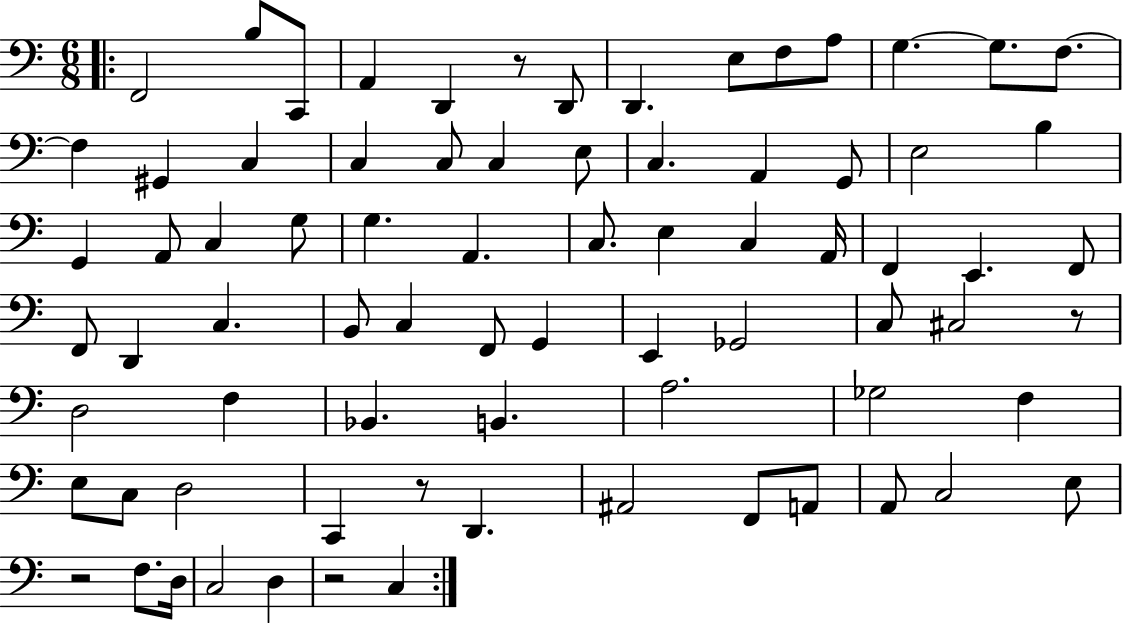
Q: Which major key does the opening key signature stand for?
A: C major